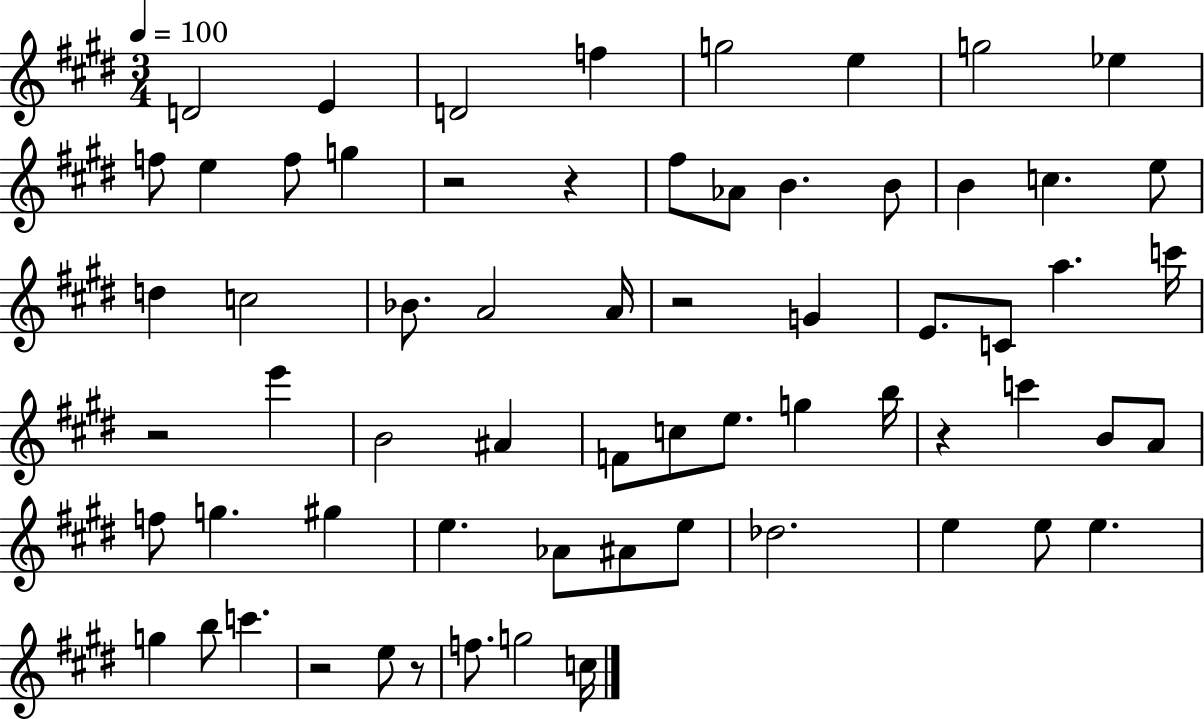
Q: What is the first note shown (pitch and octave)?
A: D4